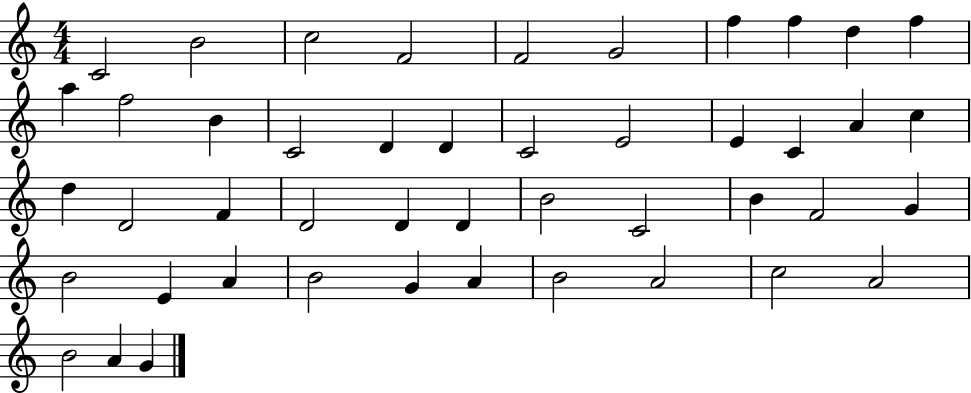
{
  \clef treble
  \numericTimeSignature
  \time 4/4
  \key c \major
  c'2 b'2 | c''2 f'2 | f'2 g'2 | f''4 f''4 d''4 f''4 | \break a''4 f''2 b'4 | c'2 d'4 d'4 | c'2 e'2 | e'4 c'4 a'4 c''4 | \break d''4 d'2 f'4 | d'2 d'4 d'4 | b'2 c'2 | b'4 f'2 g'4 | \break b'2 e'4 a'4 | b'2 g'4 a'4 | b'2 a'2 | c''2 a'2 | \break b'2 a'4 g'4 | \bar "|."
}